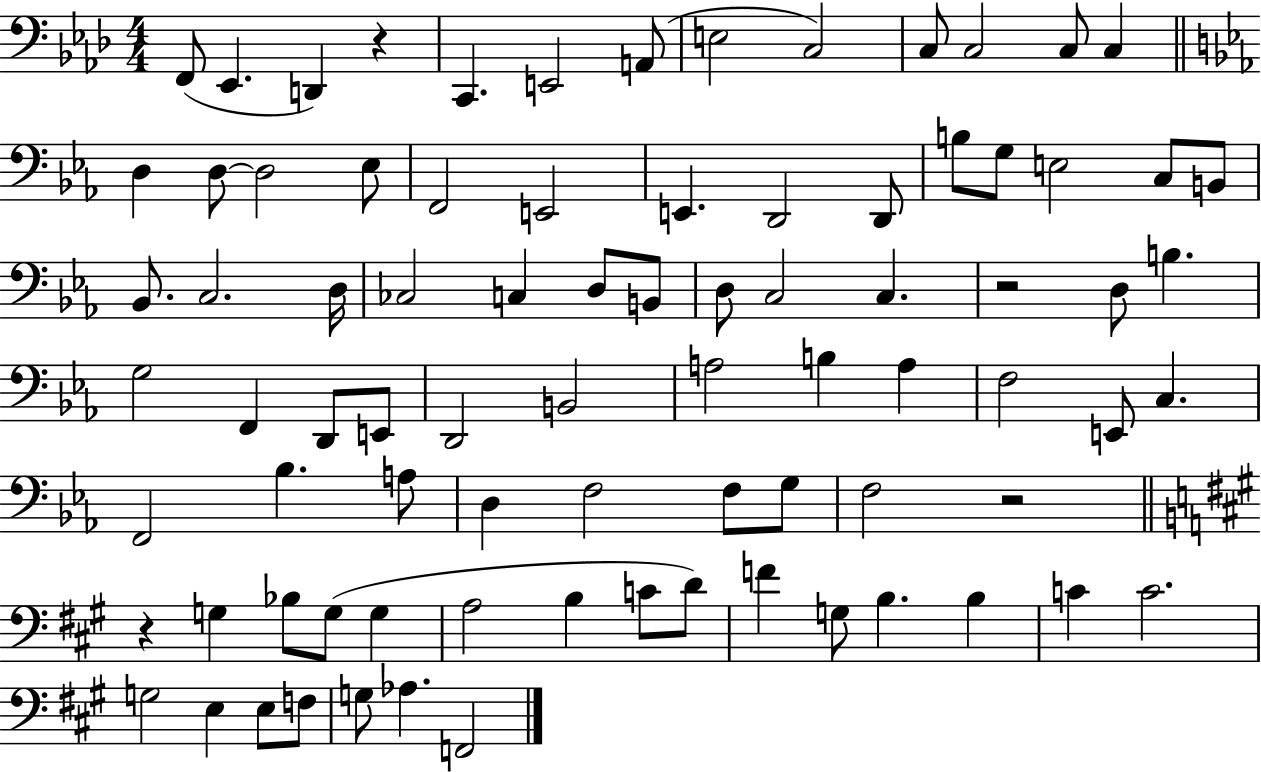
F2/e Eb2/q. D2/q R/q C2/q. E2/h A2/e E3/h C3/h C3/e C3/h C3/e C3/q D3/q D3/e D3/h Eb3/e F2/h E2/h E2/q. D2/h D2/e B3/e G3/e E3/h C3/e B2/e Bb2/e. C3/h. D3/s Cb3/h C3/q D3/e B2/e D3/e C3/h C3/q. R/h D3/e B3/q. G3/h F2/q D2/e E2/e D2/h B2/h A3/h B3/q A3/q F3/h E2/e C3/q. F2/h Bb3/q. A3/e D3/q F3/h F3/e G3/e F3/h R/h R/q G3/q Bb3/e G3/e G3/q A3/h B3/q C4/e D4/e F4/q G3/e B3/q. B3/q C4/q C4/h. G3/h E3/q E3/e F3/e G3/e Ab3/q. F2/h